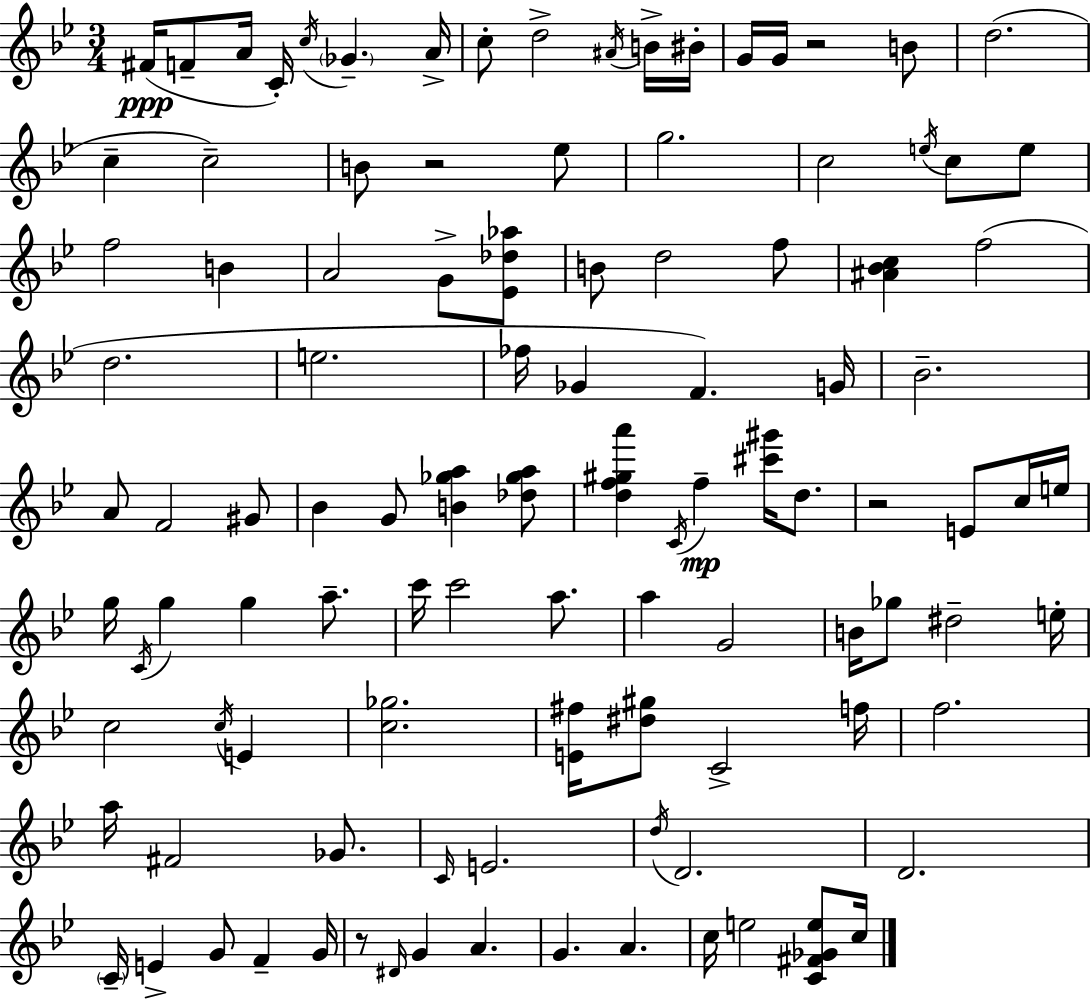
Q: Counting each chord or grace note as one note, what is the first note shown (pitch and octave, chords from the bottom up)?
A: F#4